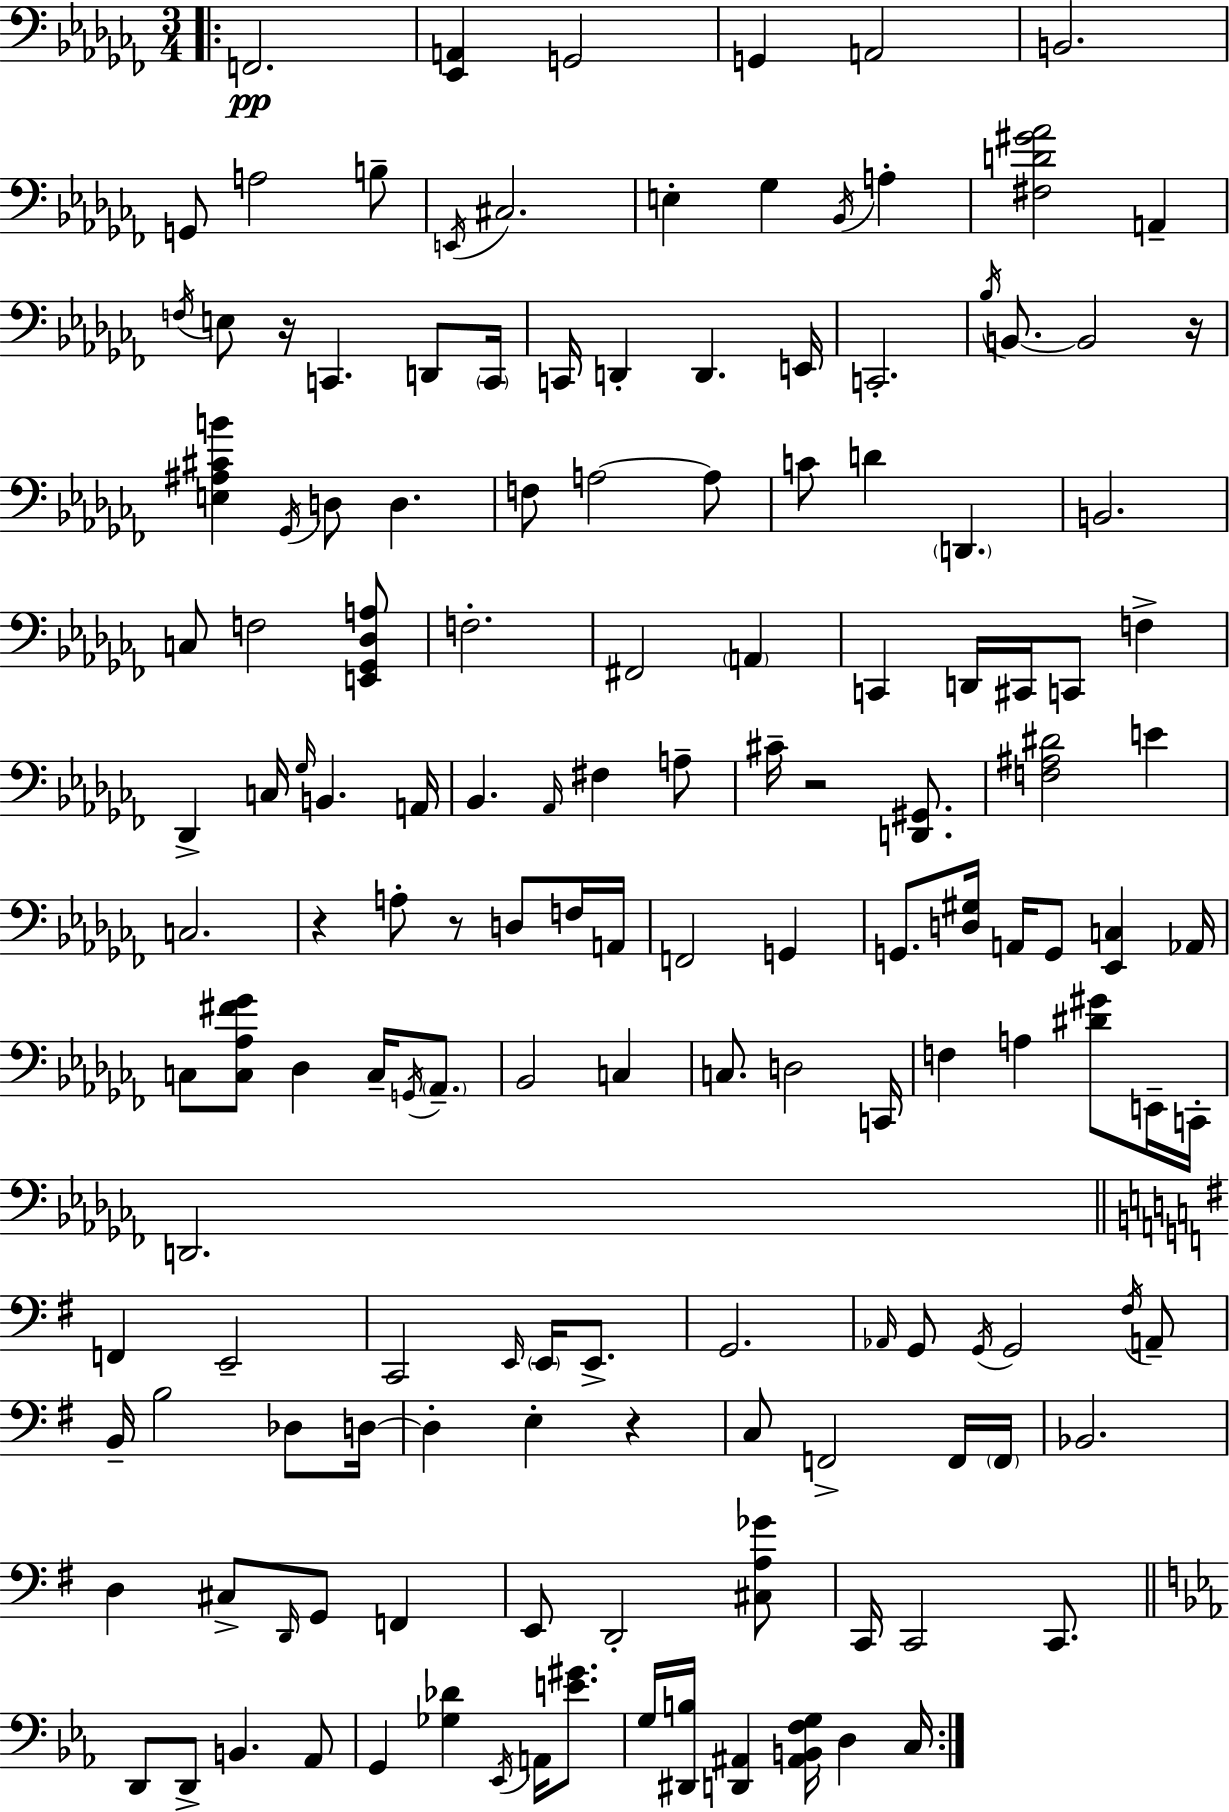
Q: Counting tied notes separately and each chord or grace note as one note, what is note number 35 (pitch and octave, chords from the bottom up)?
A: F3